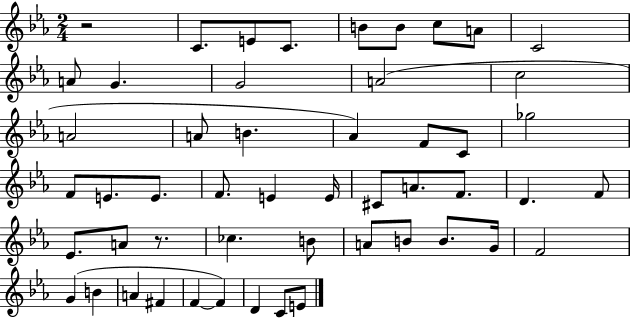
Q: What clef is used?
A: treble